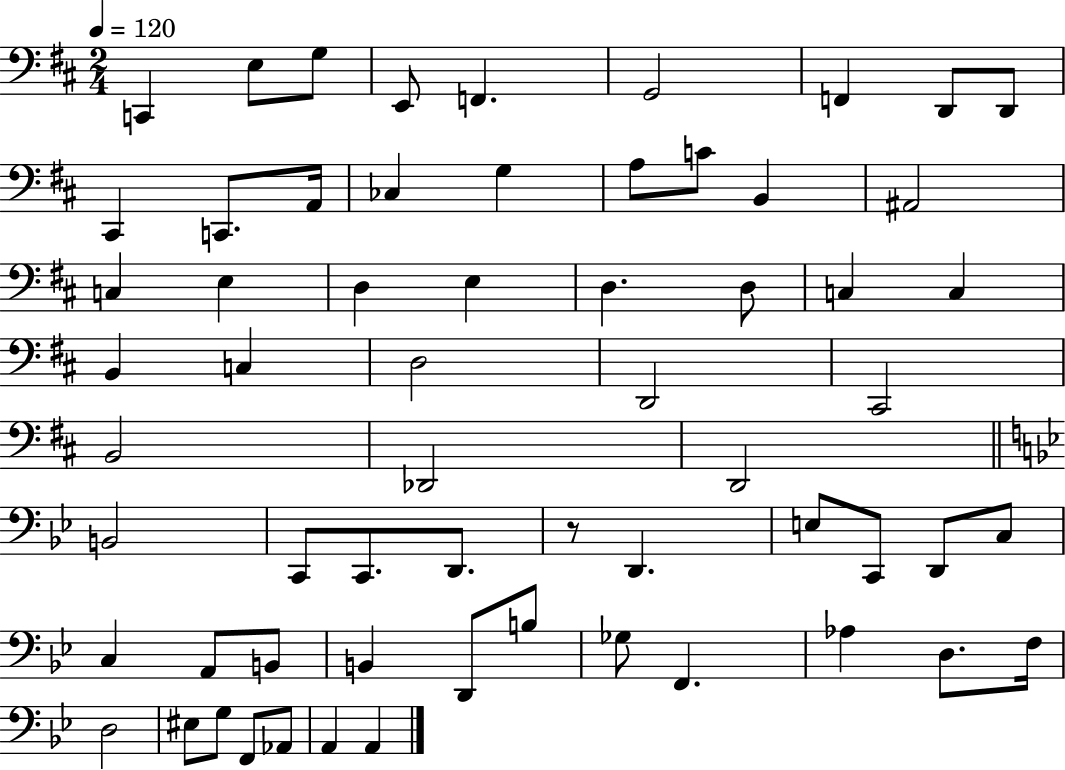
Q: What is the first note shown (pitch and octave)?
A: C2